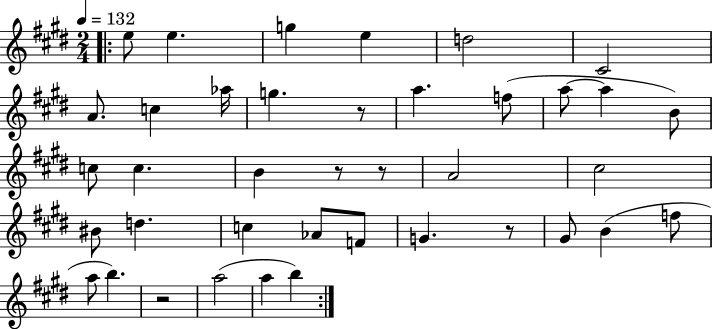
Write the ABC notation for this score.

X:1
T:
M:2/4
L:1/8
Q:1/4=132
K:E
|: e e3 | =g2 e2 | =d4 | C4 |
A3/2 =c2 _a/2 | =g3 z | a3 (=f | a- a2 B) |
=c =c3 | B2 z z | A4 | c4 |
^B =d3 | =c2 _A =F | =G3 z | G (B2 =f |
a b3) | z4 | (a4 | a2 b2) :|